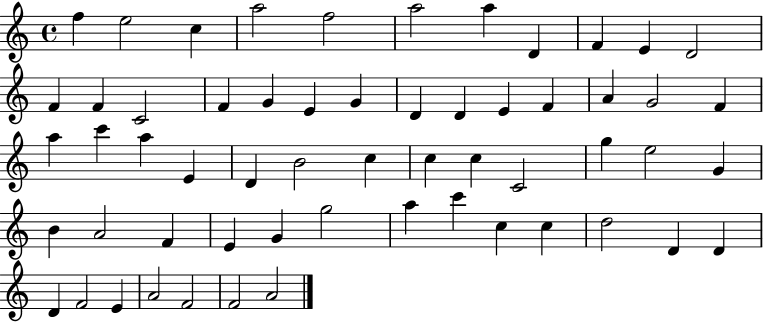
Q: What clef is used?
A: treble